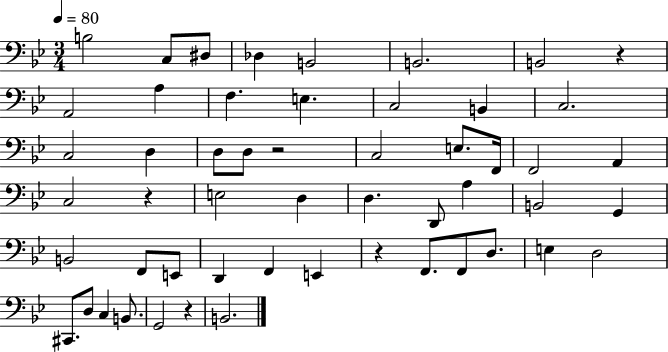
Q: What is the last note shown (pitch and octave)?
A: B2